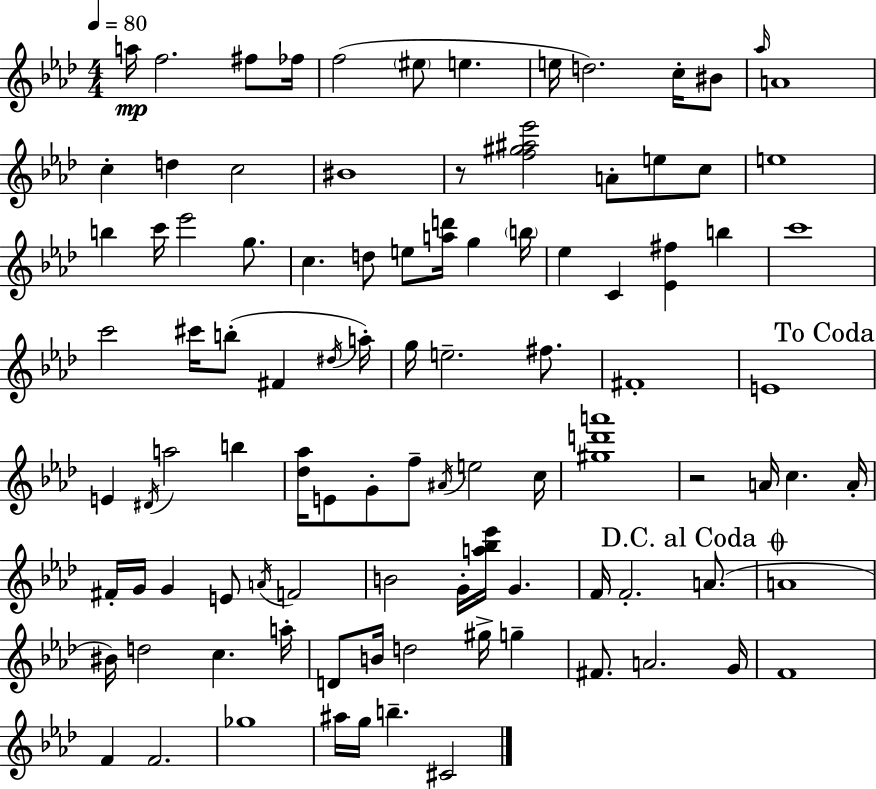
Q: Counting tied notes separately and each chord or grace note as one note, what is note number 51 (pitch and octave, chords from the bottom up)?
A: A5